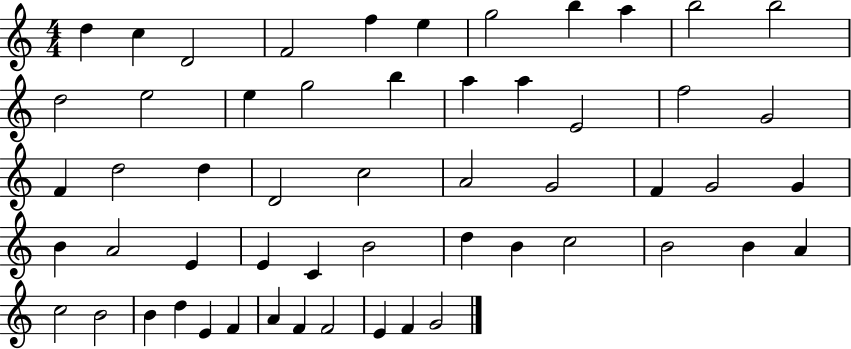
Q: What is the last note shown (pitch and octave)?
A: G4